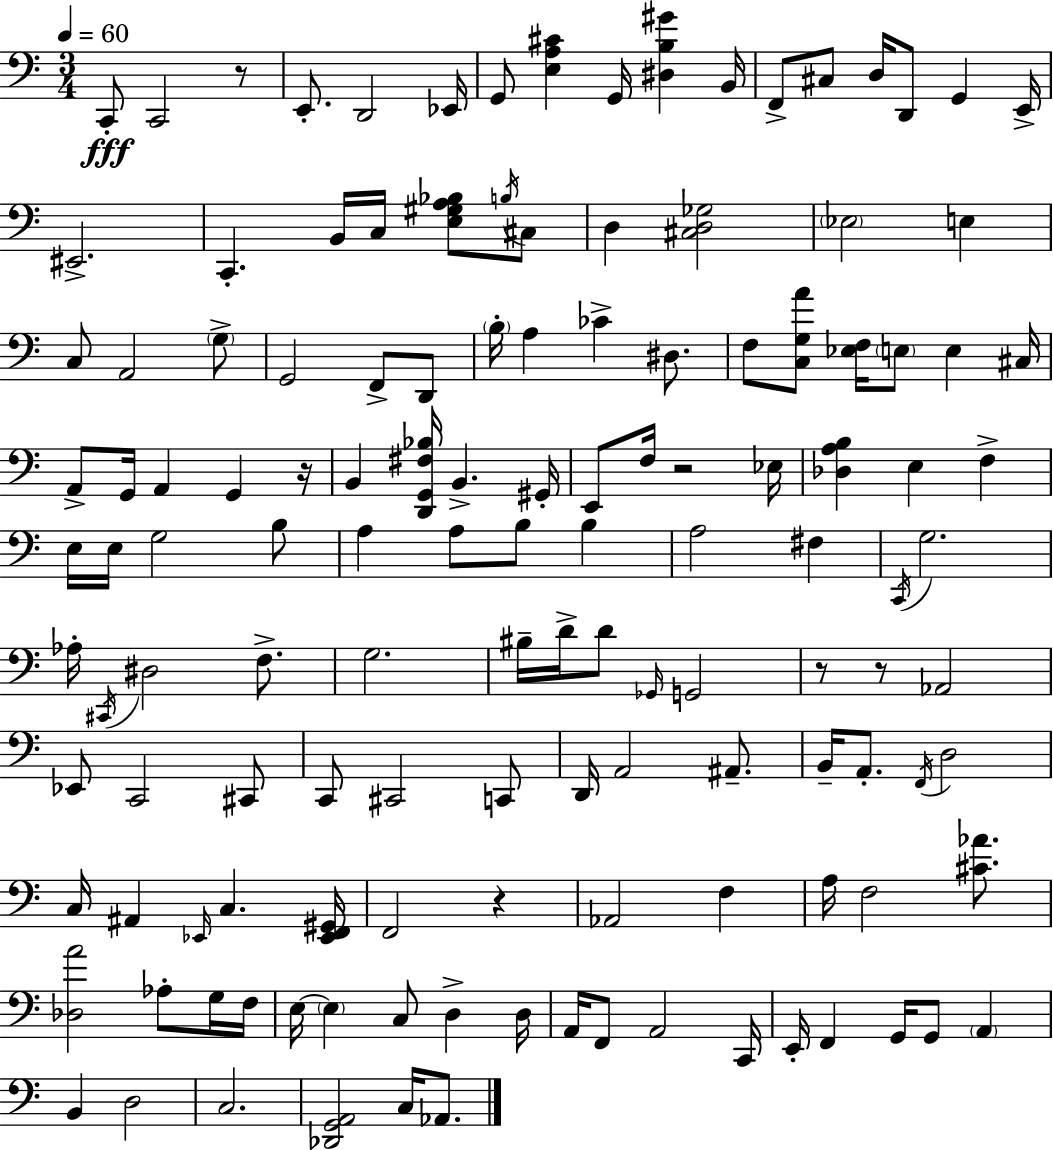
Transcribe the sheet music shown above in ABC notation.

X:1
T:
M:3/4
L:1/8
Q:1/4=60
K:Am clef=bass
!fff!.C,, C,,4 z | .E,,3/2 D,,4 _E,,/2 | G,, [E,A,^C]2 G,,/2 [^D,B,^G]2 B,,/2 | !accent!F,, ^C, D,/2 D,, G,,2 !accent!E,,/2 |
!accent!^E,,6 | .C,,3 B,,/2 C,/2 [E,^G,A,_B,] {/=B,/2} ^C, | D,2 [^C,D,_G,]4 | _E,4 =E,2 |
C, A,,4 !accent!G, | G,,4 !accent!F,, D,, | .B,/2 A,2 !accent!_C2 ^D,3/2 | F, [C,G,A] [_E,F,]/2 =E, =E,2 ^C,/2 |
!accent!A,, G,,/2 A,,2 G,,2 z/2 | B,,2 [D,,G,,^F,_B,]/2 !accent!=B,,3 .^G,,/2 | E,, F,/2 z4 _E,/2 | [_D,A,B,]2 E,2 !accent!F,2 |
E,/2 E,/2 G,4 B, | A,2 A, B, B,2 | A,4 ^F,2 | {/C,,/2} G,6 |
._A,/2 {/^C,,/2} ^D,4 !accent!F,3/2 | G,6 | !tenuto!^B,/2 !accent!D/2 D {_G,,/2} =G,,4 | z z _A,,4 |
_E,, C,,4 ^C,, | C,, ^C,,4 =C,, | D,,/2 A,,4 !tenuto!^A,,3/2 | !tenuto!B,,/2 .A,,3/2 {/F,,/2} D,4 |
C,/2 ^A,,2 {_E,,/2} C,3 [_E,,F,,^G,,]/2 | F,,4 z2 | _A,,4 F,2 | A,/2 F,4 [^C_A]3/2 |
[_D,A]4 ._A, G,/2 F,/2 | E,/2- E,2 C, !accent!D,2 D,/2 | A,,/2 F,, A,,4 C,,/2 | .E,,/2 F,,2 G,,/2 G,, A,,2 |
B,,2 D,4 | C,6 | [_D,,G,,A,,]4 C,/2 _A,,3/2 |]